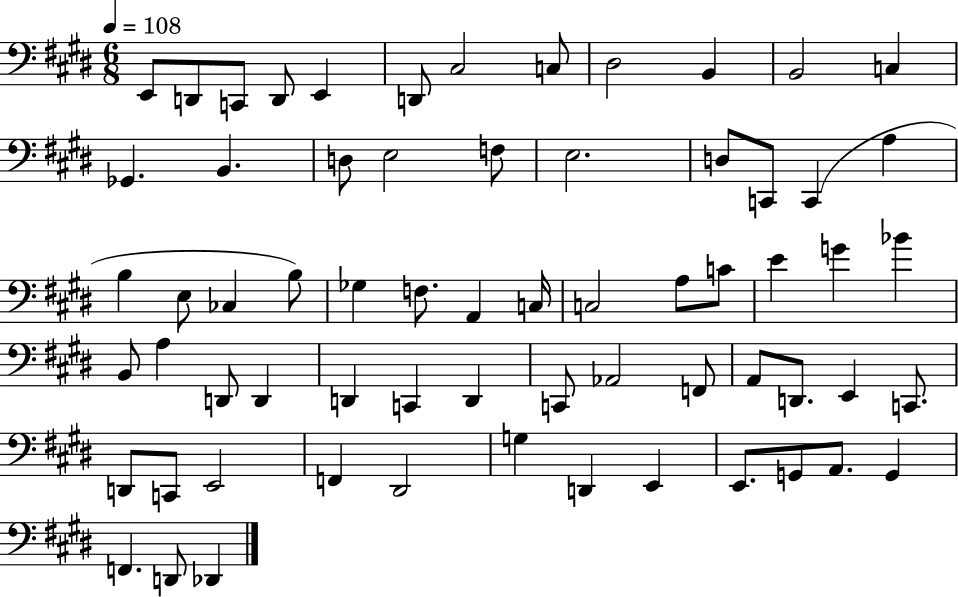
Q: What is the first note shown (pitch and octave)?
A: E2